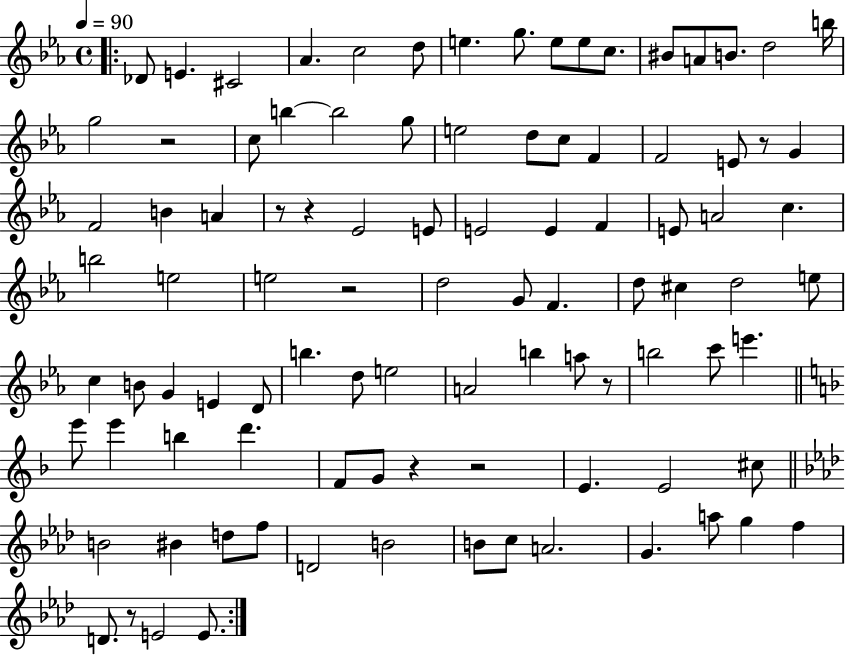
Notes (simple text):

Db4/e E4/q. C#4/h Ab4/q. C5/h D5/e E5/q. G5/e. E5/e E5/e C5/e. B#4/e A4/e B4/e. D5/h B5/s G5/h R/h C5/e B5/q B5/h G5/e E5/h D5/e C5/e F4/q F4/h E4/e R/e G4/q F4/h B4/q A4/q R/e R/q Eb4/h E4/e E4/h E4/q F4/q E4/e A4/h C5/q. B5/h E5/h E5/h R/h D5/h G4/e F4/q. D5/e C#5/q D5/h E5/e C5/q B4/e G4/q E4/q D4/e B5/q. D5/e E5/h A4/h B5/q A5/e R/e B5/h C6/e E6/q. E6/e E6/q B5/q D6/q. F4/e G4/e R/q R/h E4/q. E4/h C#5/e B4/h B#4/q D5/e F5/e D4/h B4/h B4/e C5/e A4/h. G4/q. A5/e G5/q F5/q D4/e. R/e E4/h E4/e.